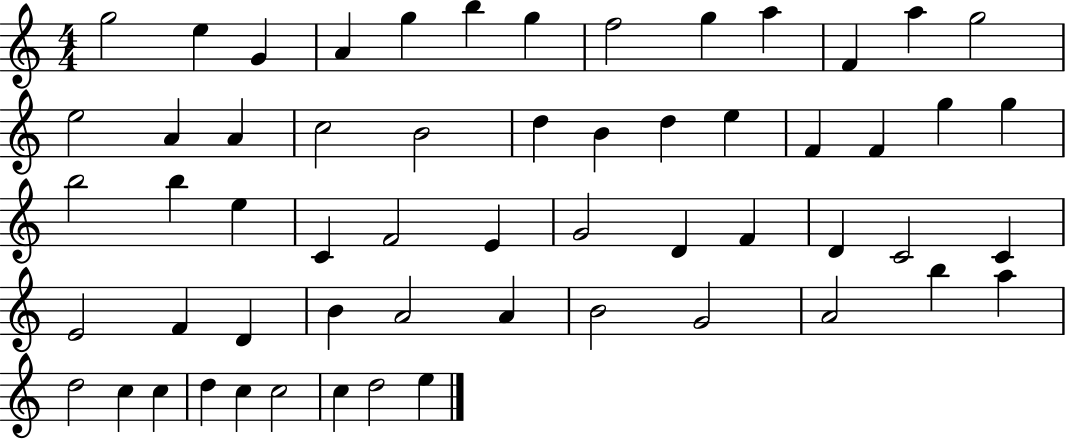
G5/h E5/q G4/q A4/q G5/q B5/q G5/q F5/h G5/q A5/q F4/q A5/q G5/h E5/h A4/q A4/q C5/h B4/h D5/q B4/q D5/q E5/q F4/q F4/q G5/q G5/q B5/h B5/q E5/q C4/q F4/h E4/q G4/h D4/q F4/q D4/q C4/h C4/q E4/h F4/q D4/q B4/q A4/h A4/q B4/h G4/h A4/h B5/q A5/q D5/h C5/q C5/q D5/q C5/q C5/h C5/q D5/h E5/q